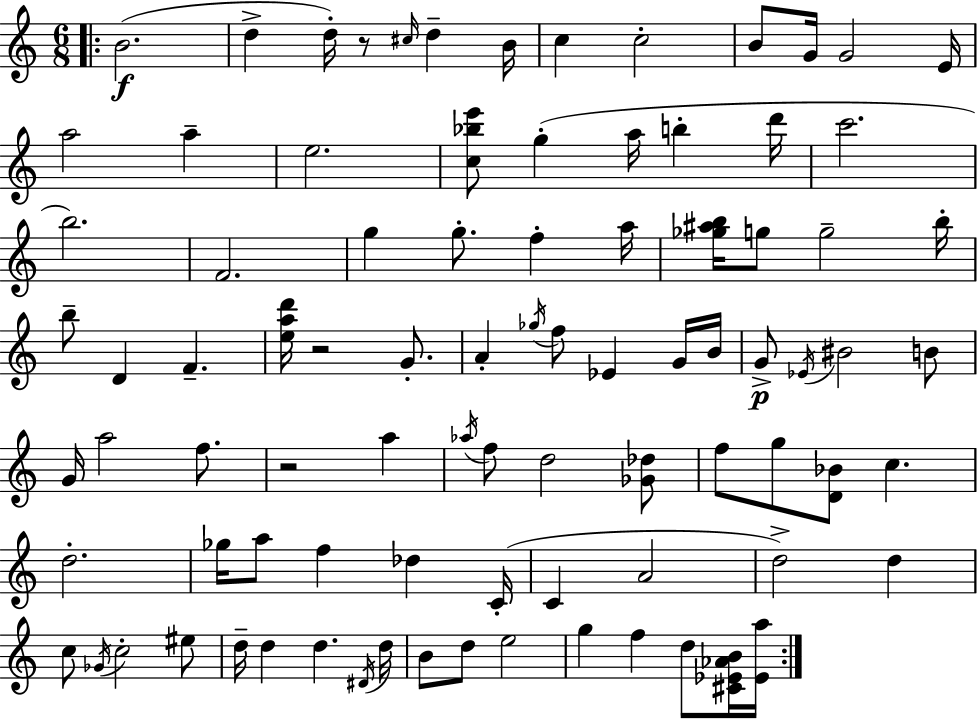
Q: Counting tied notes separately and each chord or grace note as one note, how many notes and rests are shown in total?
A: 88